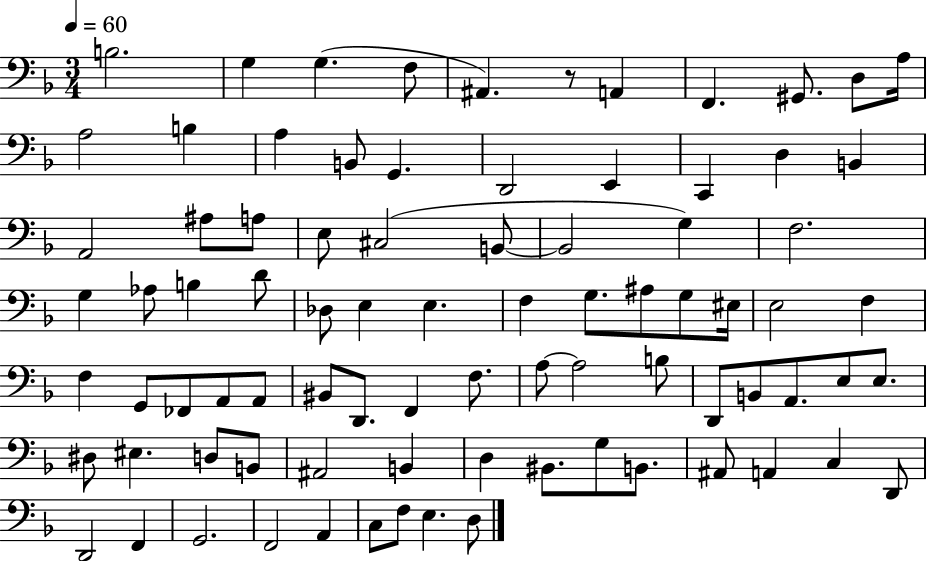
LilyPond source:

{
  \clef bass
  \numericTimeSignature
  \time 3/4
  \key f \major
  \tempo 4 = 60
  b2. | g4 g4.( f8 | ais,4.) r8 a,4 | f,4. gis,8. d8 a16 | \break a2 b4 | a4 b,8 g,4. | d,2 e,4 | c,4 d4 b,4 | \break a,2 ais8 a8 | e8 cis2( b,8~ | b,2 g4) | f2. | \break g4 aes8 b4 d'8 | des8 e4 e4. | f4 g8. ais8 g8 eis16 | e2 f4 | \break f4 g,8 fes,8 a,8 a,8 | bis,8 d,8. f,4 f8. | a8~ a2 b8 | d,8 b,8 a,8. e8 e8. | \break dis8 eis4. d8 b,8 | ais,2 b,4 | d4 bis,8. g8 b,8. | ais,8 a,4 c4 d,8 | \break d,2 f,4 | g,2. | f,2 a,4 | c8 f8 e4. d8 | \break \bar "|."
}